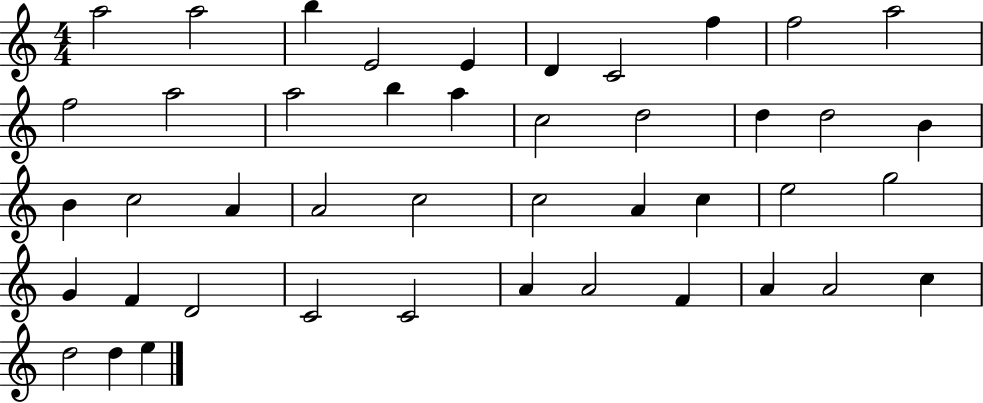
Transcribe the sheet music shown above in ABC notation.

X:1
T:
M:4/4
L:1/8
K:C
a4 a4 | b2 E4 E2 | D2 C4 f2 | f4 a4 |
f4 a4 | a4 b2 a2 | c4 d4 | d2 d4 B2 |
B2 c4 A2 | A4 c4 | c4 A2 c2 | e4 g4 |
G2 F2 D4 | C4 C4 | A2 A4 F2 | A2 A4 c2 |
d4 d2 e2 |]